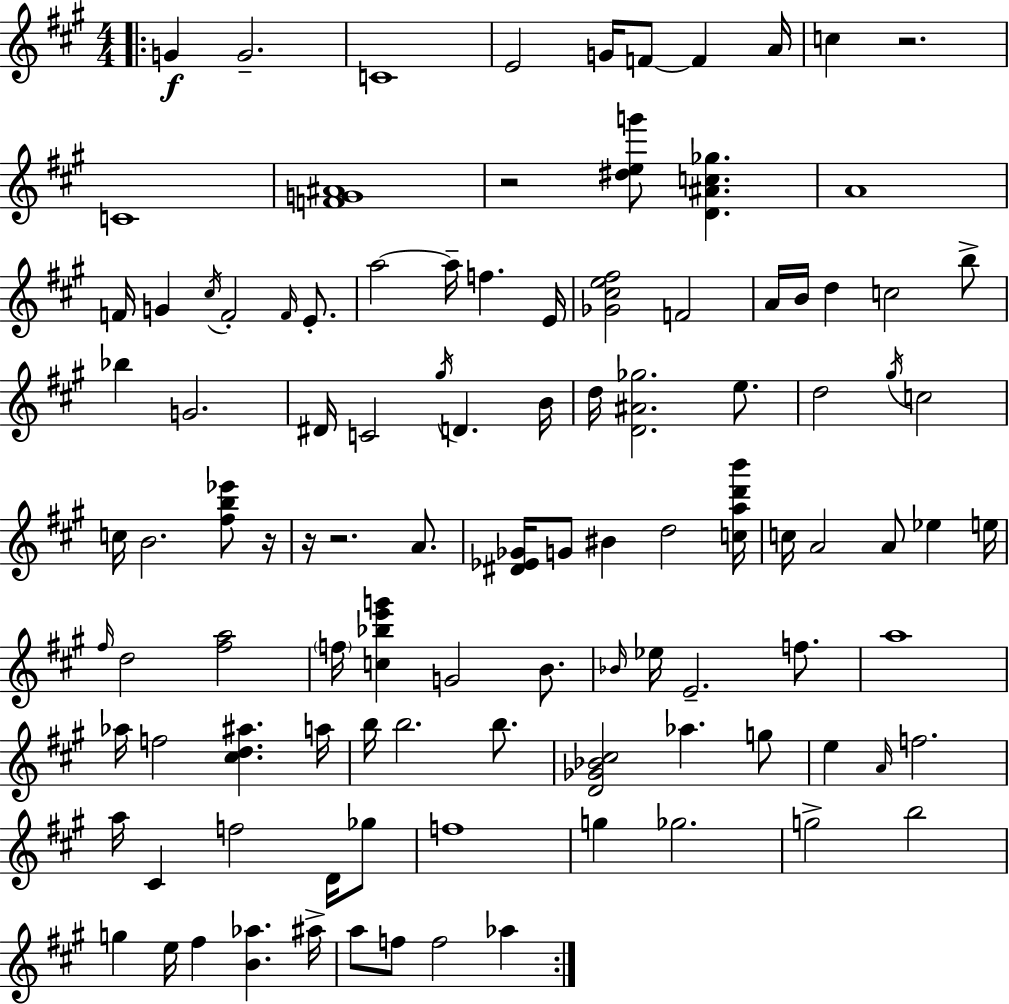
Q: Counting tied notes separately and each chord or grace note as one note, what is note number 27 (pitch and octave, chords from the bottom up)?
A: A4